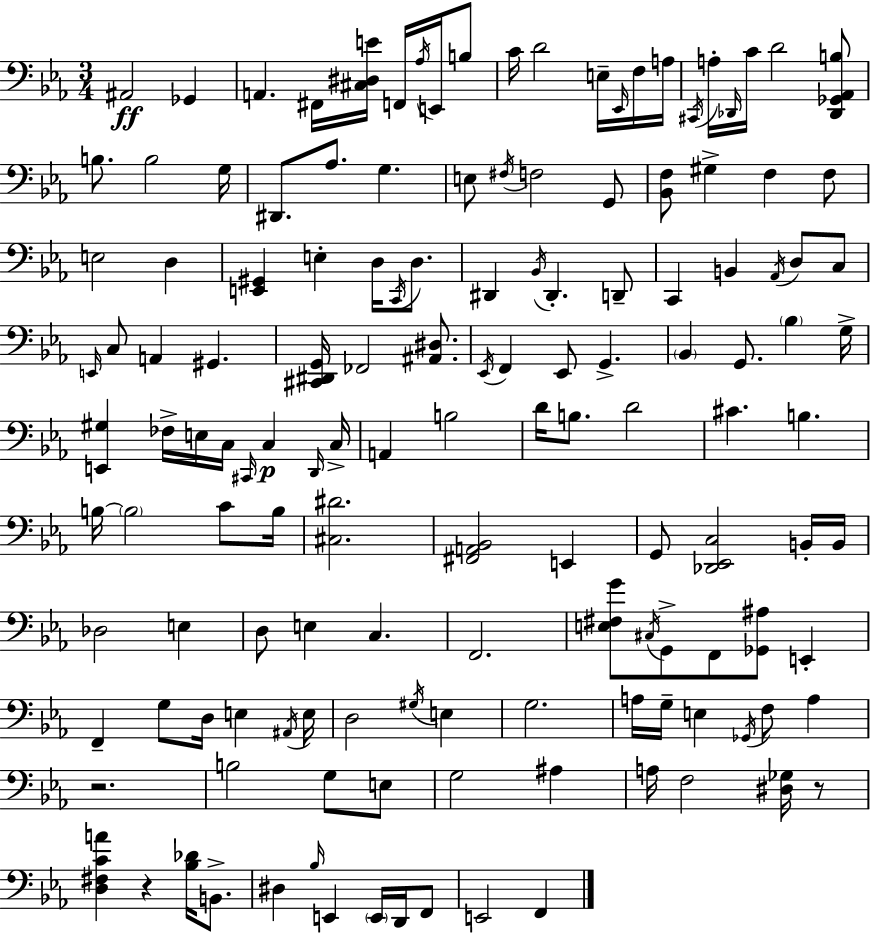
A#2/h Gb2/q A2/q. F#2/s [C#3,D#3,E4]/s F2/s {Ab3/s} E2/s B3/e C4/s D4/h E3/s {Eb2/s} F3/s A3/s {C#2/s} A3/s {Db2/s} C4/s D4/h [Db2,Gb2,Ab2,B3]/e B3/e. B3/h G3/s D#2/e. Ab3/e. G3/q. E3/e {F#3/s} F3/h G2/e [Bb2,F3]/e G#3/q F3/q F3/e E3/h D3/q [E2,G#2]/q E3/q D3/s {C2/s} D3/e. D#2/q {Bb2/s} D#2/q. D2/e C2/q B2/q {Ab2/s} D3/e C3/e {E2/s} C3/e A2/q G#2/q. [C#2,D#2,G2]/s Fb2/h [A#2,D#3]/e. {Eb2/s} F2/q Eb2/e G2/q. Bb2/q G2/e. Bb3/q G3/s [E2,G#3]/q Fb3/s E3/s C3/s {C#2/s} C3/q {D2/s} C3/s A2/q B3/h D4/s B3/e. D4/h C#4/q. B3/q. B3/s B3/h C4/e B3/s [C#3,D#4]/h. [F#2,A2,Bb2]/h E2/q G2/e [Db2,Eb2,C3]/h B2/s B2/s Db3/h E3/q D3/e E3/q C3/q. F2/h. [E3,F#3,G4]/e {C#3/s} G2/e F2/e [Gb2,A#3]/e E2/q F2/q G3/e D3/s E3/q {A#2/s} E3/s D3/h {G#3/s} E3/q G3/h. A3/s G3/s E3/q {Gb2/s} F3/e A3/q R/h. B3/h G3/e E3/e G3/h A#3/q A3/s F3/h [D#3,Gb3]/s R/e [D3,F#3,C4,A4]/q R/q [Bb3,Db4]/s B2/e. D#3/q {Bb3/s} E2/q E2/s D2/s F2/e E2/h F2/q